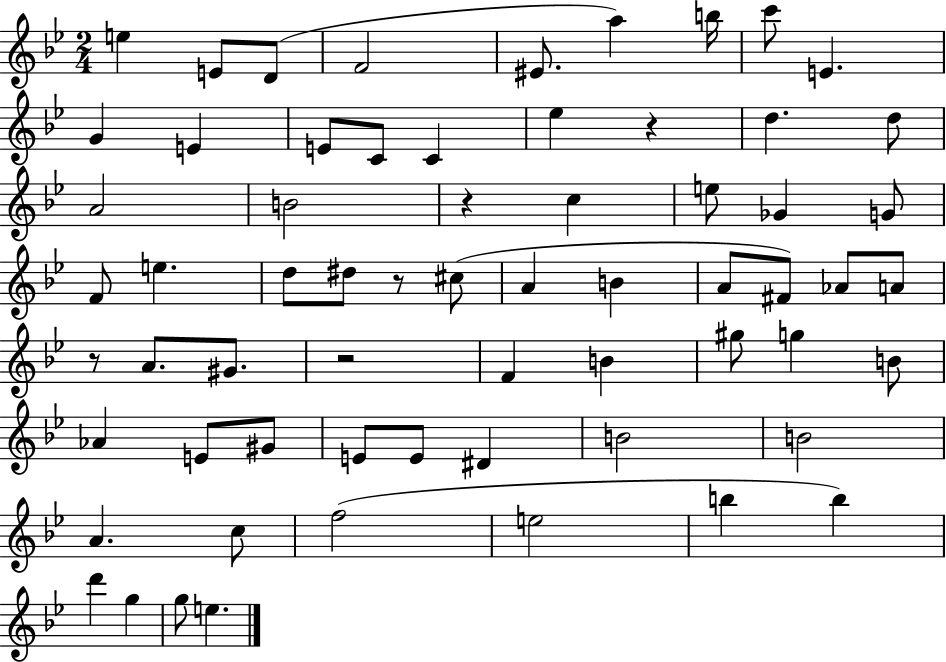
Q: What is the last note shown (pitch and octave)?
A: E5